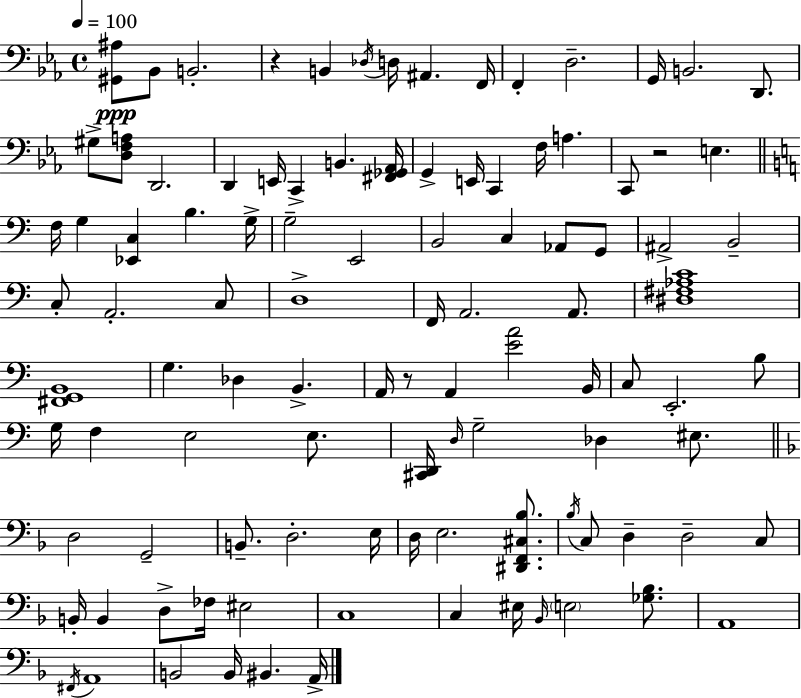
[G#2,A#3]/e Bb2/e B2/h. R/q B2/q {Db3/s} D3/s A#2/q. F2/s F2/q D3/h. G2/s B2/h. D2/e. G#3/e [D3,F3,A3]/e D2/h. D2/q E2/s C2/q B2/q. [F#2,Gb2,Ab2]/s G2/q E2/s C2/q F3/s A3/q. C2/e R/h E3/q. F3/s G3/q [Eb2,C3]/q B3/q. G3/s G3/h E2/h B2/h C3/q Ab2/e G2/e A#2/h B2/h C3/e A2/h. C3/e D3/w F2/s A2/h. A2/e. [D#3,F#3,Ab3,C4]/w [F#2,G2,B2]/w G3/q. Db3/q B2/q. A2/s R/e A2/q [E4,A4]/h B2/s C3/e E2/h. B3/e G3/s F3/q E3/h E3/e. [C#2,D2]/s {D3/s} G3/h Db3/q E#3/e. D3/h G2/h B2/e. D3/h. E3/s D3/s E3/h. [D#2,F2,C#3,Bb3]/e. {Bb3/s} C3/e D3/q D3/h C3/e B2/s B2/q D3/e Fb3/s E#3/h C3/w C3/q E#3/s {Bb2/s} E3/h [Gb3,Bb3]/e. A2/w {F#2/s} A2/w B2/h B2/s B#2/q. A2/s